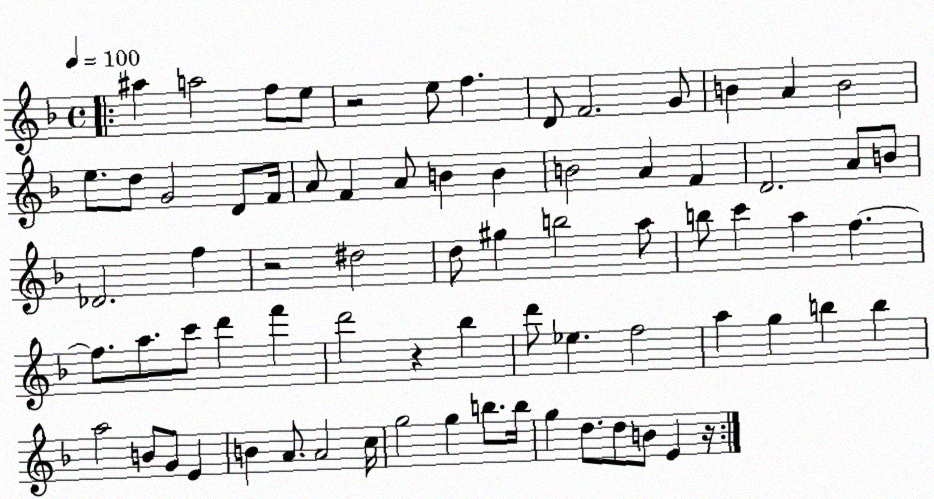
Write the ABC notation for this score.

X:1
T:
M:C
L:1/8
Q:1/4=100
K:F
|: ^a2 =a4 f e | z4 e f3 | D F6 G | =B2 A2 =B4 |
e3/2 d G4 D F/2 | A F2 A =B2 =B2 | =B4 A2 F2 | D6 A =B |
_D6 f2 | z4 ^d4 | d ^g2 =b4 a | =b c'2 a2 f3- |
f3/2 a3/2 c' d'2 f'2 | d'4 z2 b2 | d' _e3 f4 | a2 g2 =b2 =b2 |
a4 =B G E2 | =B2 A3/2 A4 c/2 | g4 g2 =b3/2 =b/2 | g2 d3/2 d =B E2 z/2 :|